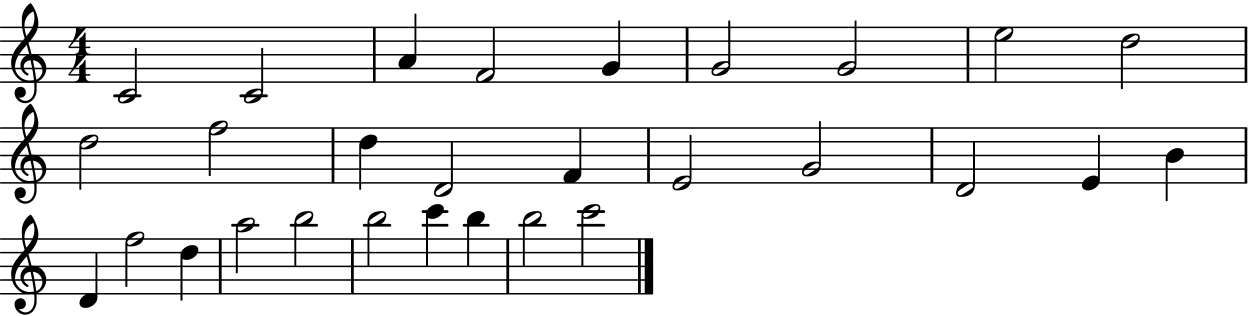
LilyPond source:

{
  \clef treble
  \numericTimeSignature
  \time 4/4
  \key c \major
  c'2 c'2 | a'4 f'2 g'4 | g'2 g'2 | e''2 d''2 | \break d''2 f''2 | d''4 d'2 f'4 | e'2 g'2 | d'2 e'4 b'4 | \break d'4 f''2 d''4 | a''2 b''2 | b''2 c'''4 b''4 | b''2 c'''2 | \break \bar "|."
}